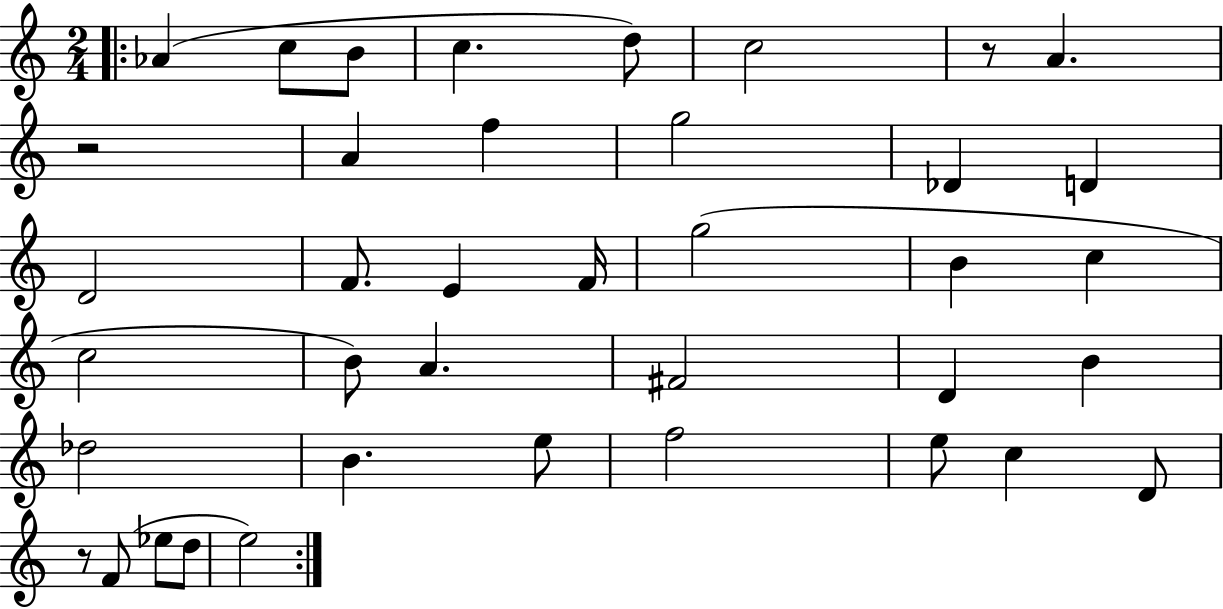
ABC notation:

X:1
T:
M:2/4
L:1/8
K:C
|: (_A2 c B | c3 d) | c4 | z A3 |
z4 | A2 f2 | g4 | _D2 =D2 |
D4 | F3/2 E2 F/2 | (g4 | B2 c2 |
c4 | B) A3 | ^F4 | D2 B2 |
_d4 | B3 e | f4 | e c2 D |
z (F _e d | e4) :|